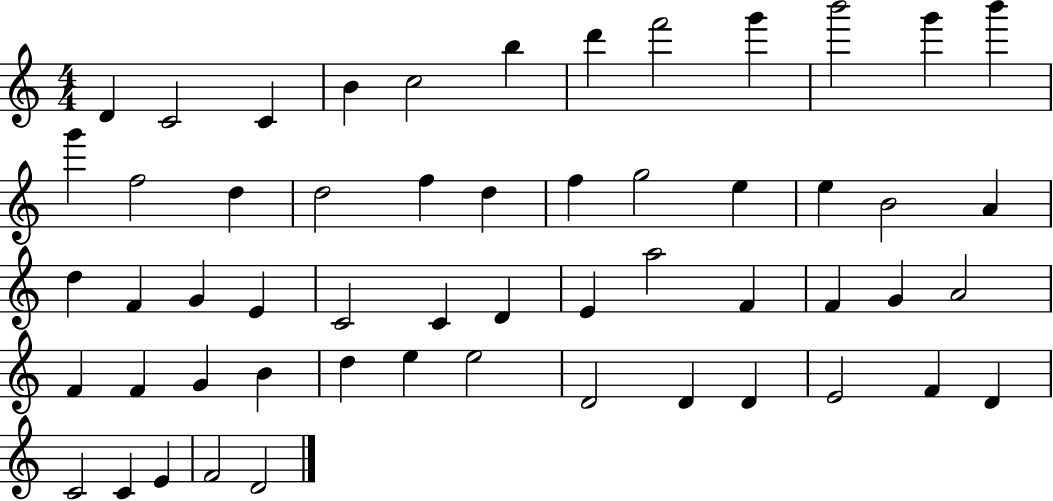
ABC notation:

X:1
T:
M:4/4
L:1/8
K:C
D2 C4 C2 | B2 c4 b2 | d'2 f'4 g'2 | b'4 g'2 b'2 |
g'2 f4 d2 | d4 f2 d2 | f2 g4 e2 | e2 B4 A2 |
d2 F2 G2 E2 | C4 C2 D2 | E2 a4 F2 | F2 G2 A4 |
F2 F2 G2 B2 | d2 e2 e4 | D4 D2 D2 | E4 F2 D2 |
C4 C2 E2 | F4 D4 |]